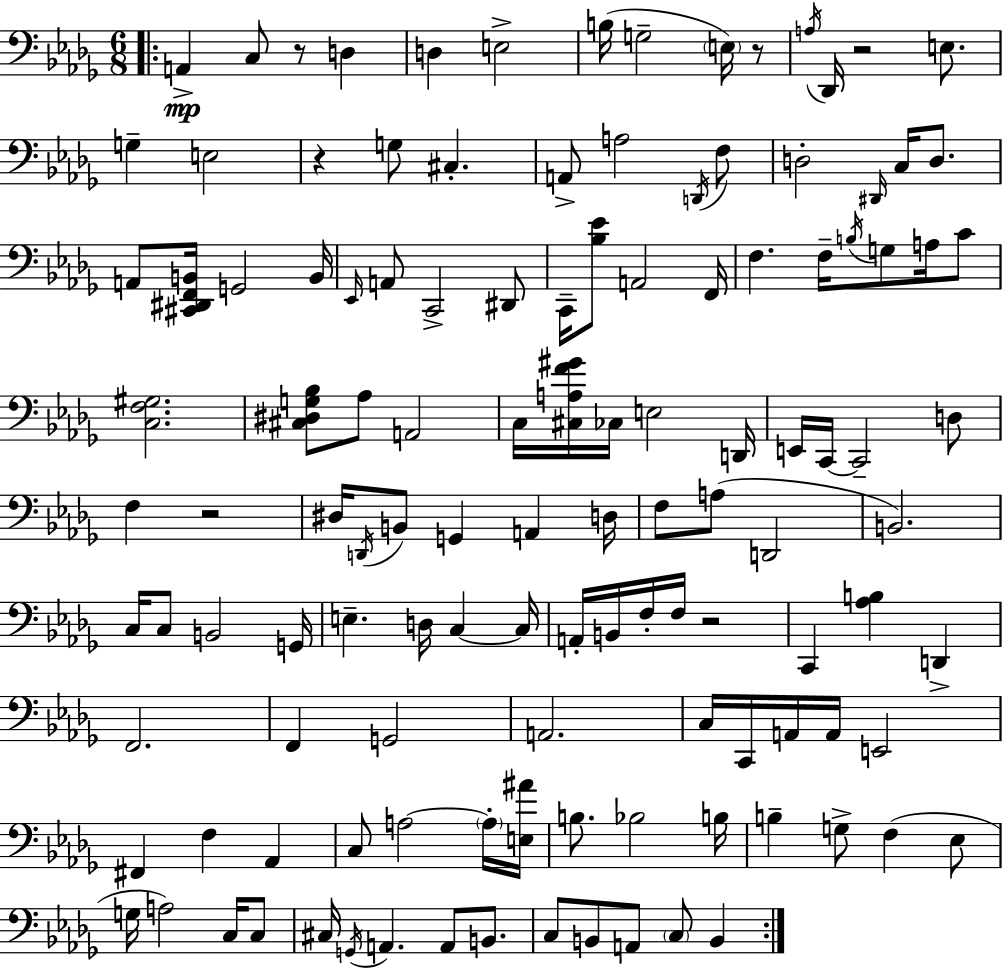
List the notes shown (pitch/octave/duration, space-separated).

A2/q C3/e R/e D3/q D3/q E3/h B3/s G3/h E3/s R/e {A3/s} Db2/s R/h E3/e. G3/q E3/h R/q G3/e C#3/q. A2/e A3/h {D2/s} F3/e D3/h {D#2/s} C3/s D3/e. A2/e [C#2,D#2,F2,B2]/s G2/h B2/s {Eb2/s} A2/e C2/h D#2/e C2/s [Bb3,Eb4]/e A2/h F2/s F3/q. F3/s {B3/s} G3/e A3/s C4/e [C3,F3,G#3]/h. [C#3,D#3,G3,Bb3]/e Ab3/e A2/h C3/s [C#3,A3,F4,G#4]/s Cb3/s E3/h D2/s E2/s C2/s C2/h D3/e F3/q R/h D#3/s {D2/s} B2/e G2/q A2/q D3/s F3/e A3/e D2/h B2/h. C3/s C3/e B2/h G2/s E3/q. D3/s C3/q C3/s A2/s B2/s F3/s F3/s R/h C2/q [Ab3,B3]/q D2/q F2/h. F2/q G2/h A2/h. C3/s C2/s A2/s A2/s E2/h F#2/q F3/q Ab2/q C3/e A3/h A3/s [E3,A#4]/s B3/e. Bb3/h B3/s B3/q G3/e F3/q Eb3/e G3/s A3/h C3/s C3/e C#3/s {G2/s} A2/q. A2/e B2/e. C3/e B2/e A2/e C3/e B2/q